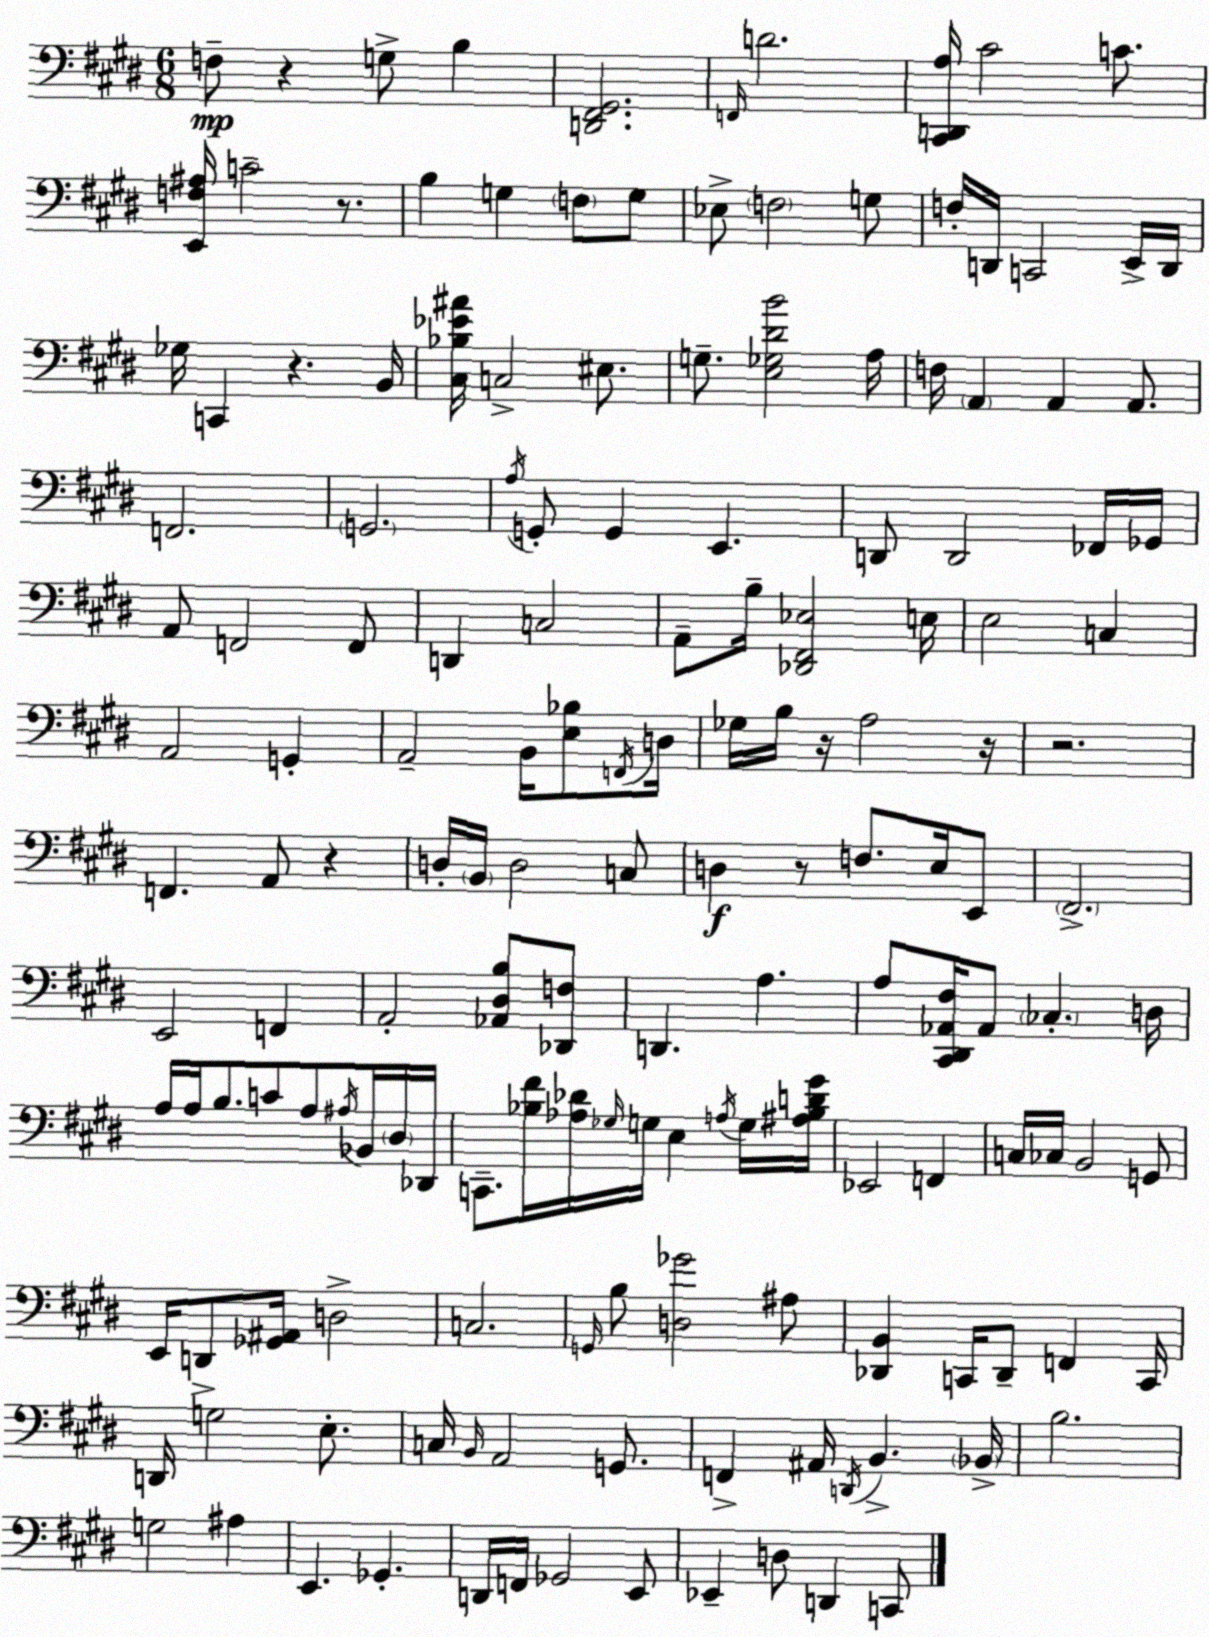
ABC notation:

X:1
T:
M:6/8
L:1/8
K:E clef=bass
!mp!!tenuto!=F, z2 !accent!=G, B,2 | [=D,,F,,G,,]6 | {=F,,/2} =D6 | [C,,=D,,A,]/2 C4 =C3/2 |
[E,,=F,^A,]/2 !tenuto!=C4 z3/2 | B,2 =G,2 =F, =G, | !accent!_E, =F,4 =G, | .=F,/2 =D,,/2 =C,,4 !accent!E,,/2 =D,,/2 |
_G,/2 =C,,2 z3 B,,/2 | [C,_B,_E^A]/2 !accent!=C,4 ^E,3/2 | !tenuto!=G,3/2 [E,_G,DB]4 A,/2 | =F,/2 A,,2 A,,2 A,,3/2 |
=F,,6 | =G,,6 | {/A,/2} .=G,, =G,,2 E,,3 | =D,, =D,,4 _F,,/2 _G,,/2 |
A,, =F,,4 =F,, | =D,,2 =C,4 | !tenuto!A,, !tenuto!B,/2 [_D,,F,,_E,]4 =E,/2 | E,4 =C,2 |
A,,4 .=G,,2 | !tenuto!A,,4 B,,/2 [E,_B,] {/=F,,/2} =D,/2 | _G,/2 B,/2 z/2 A,4 z/2 | z6 |
=F,,3 A,, z2 | .=D,/2 B,,/2 =D,4 =C, | !f!=D,2 z =F,3/2 E,/2 E,, | !accent!F,,6 |
E,,4 =F,,2 | .A,,4 [_A,,D,B,] [_D,,=F,] | =D,,3 A,3 | A, [C,,D,,_A,,F,]/2 _A,, ._C,3 =D,/2 |
A,/2 A,/2 B,3/2 =C A, {/^A,/2} _B,,/2 D,/2 _D,,/2 | !tenuto!=C,,3/2 [_B,F]/2 [_A,_D]/2 {_G,/2} =G,/2 E,2 {/=A,/2} =G,/2 [^A,_B,=D^G]/2 | _E,,4 =F,,2 | =C,/2 _C,/2 B,,4 =G,, |
E,,/2 !accent!=D,, [_G,,^A,,]/2 !accent!=D,4 | =C,6 | {=G,,/2} B, [=D,_G]4 ^A, | [_D,,B,,]2 =C,,/2 !tenuto!_D,, =F,,2 =C,,/2 |
=D,,/2 =G,4 .E,3/2 | =C,/2 {B,,/2} A,,4 =G,,3/2 | !accent!=F,,2 ^A,,/2 {/=D,,/2} !accent!B,,3 !accent!_B,,/2 | B,6 |
=G,4 ^A,2 | E,,3 ._G,,3 | =D,,/2 =F,,/2 _G,,4 E,, | !tenuto!_E,,2 =D, =D,,2 =C,, |]